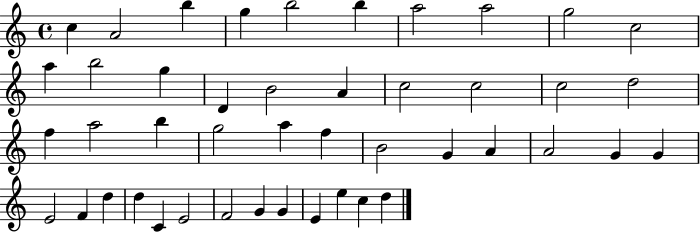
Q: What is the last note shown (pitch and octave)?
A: D5